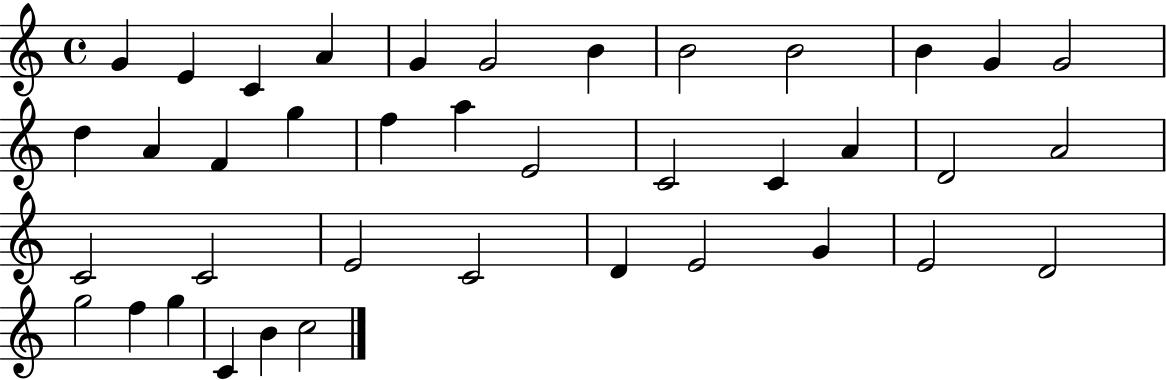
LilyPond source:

{
  \clef treble
  \time 4/4
  \defaultTimeSignature
  \key c \major
  g'4 e'4 c'4 a'4 | g'4 g'2 b'4 | b'2 b'2 | b'4 g'4 g'2 | \break d''4 a'4 f'4 g''4 | f''4 a''4 e'2 | c'2 c'4 a'4 | d'2 a'2 | \break c'2 c'2 | e'2 c'2 | d'4 e'2 g'4 | e'2 d'2 | \break g''2 f''4 g''4 | c'4 b'4 c''2 | \bar "|."
}